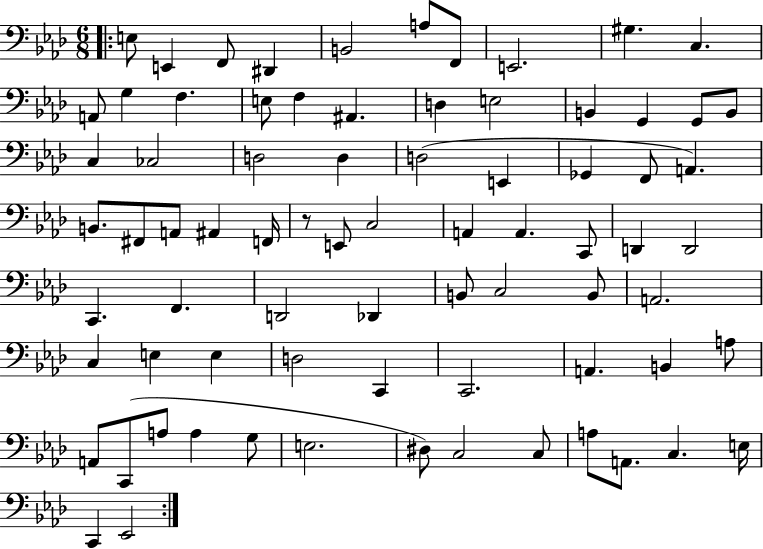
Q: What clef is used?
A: bass